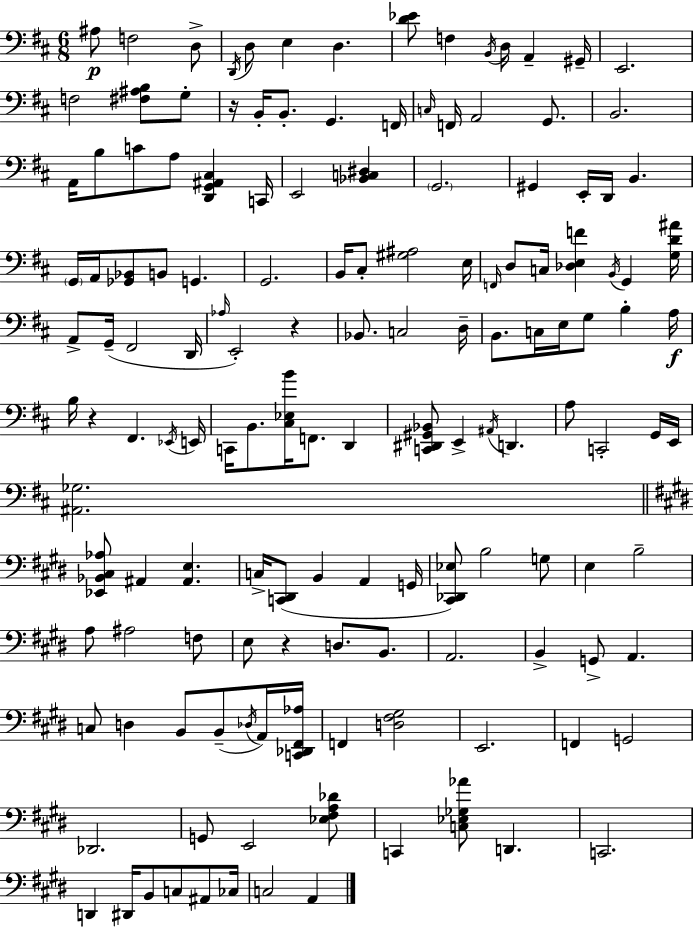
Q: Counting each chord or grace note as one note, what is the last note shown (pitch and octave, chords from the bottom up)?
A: A2